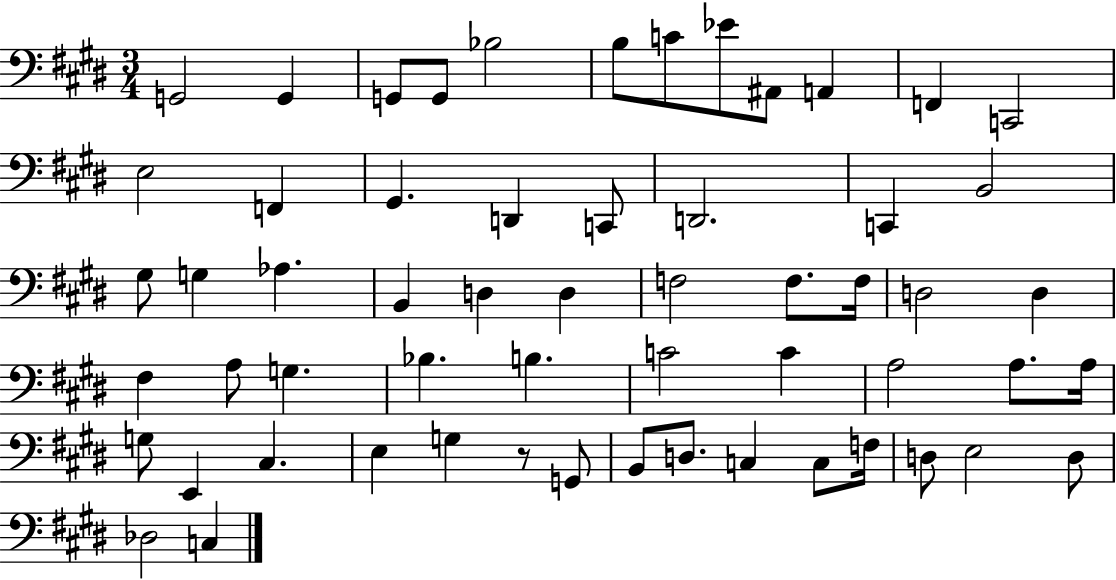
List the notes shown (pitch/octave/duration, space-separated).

G2/h G2/q G2/e G2/e Bb3/h B3/e C4/e Eb4/e A#2/e A2/q F2/q C2/h E3/h F2/q G#2/q. D2/q C2/e D2/h. C2/q B2/h G#3/e G3/q Ab3/q. B2/q D3/q D3/q F3/h F3/e. F3/s D3/h D3/q F#3/q A3/e G3/q. Bb3/q. B3/q. C4/h C4/q A3/h A3/e. A3/s G3/e E2/q C#3/q. E3/q G3/q R/e G2/e B2/e D3/e. C3/q C3/e F3/s D3/e E3/h D3/e Db3/h C3/q